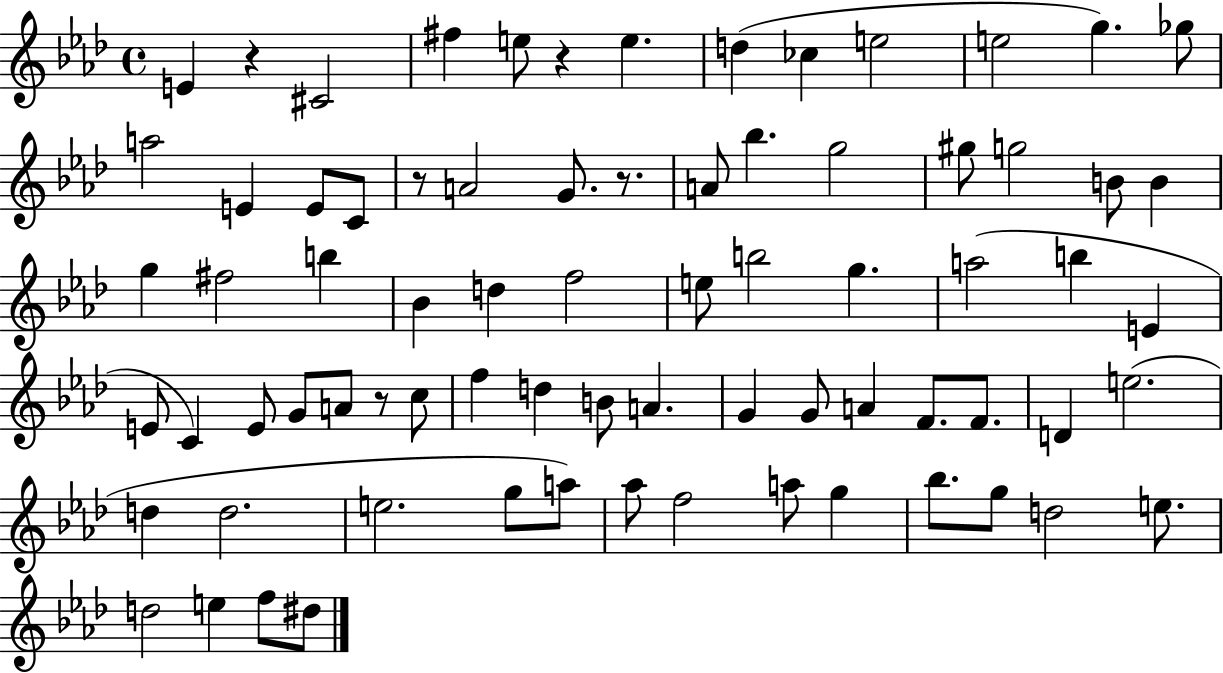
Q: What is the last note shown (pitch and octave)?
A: D#5